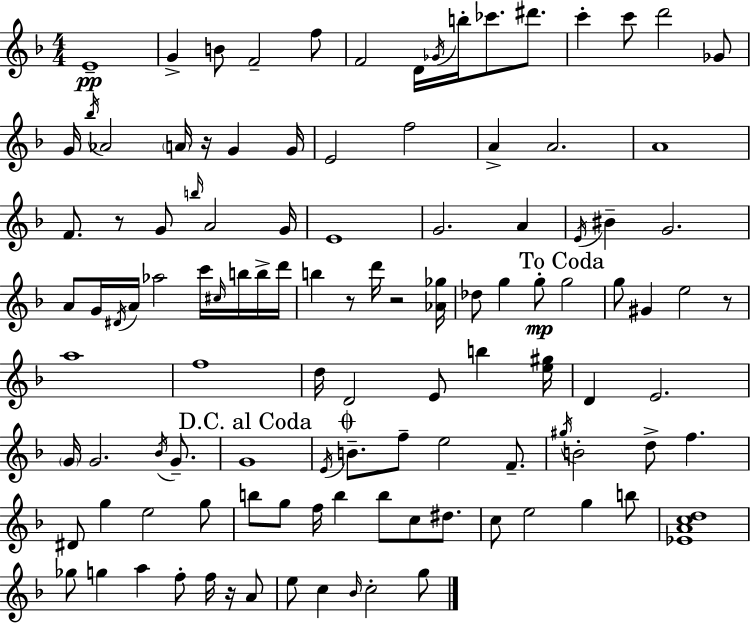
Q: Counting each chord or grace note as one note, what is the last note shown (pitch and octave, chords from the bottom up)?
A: G5